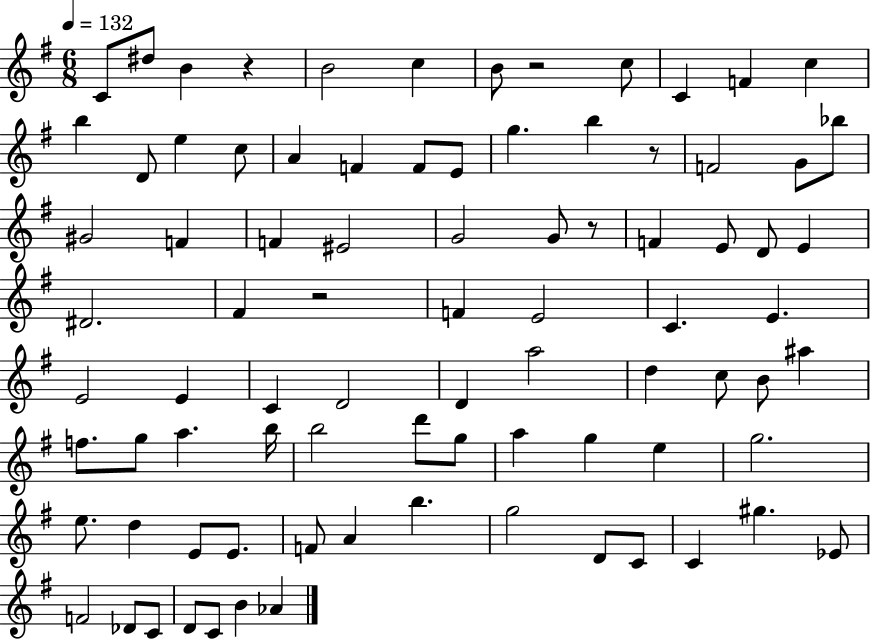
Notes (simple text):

C4/e D#5/e B4/q R/q B4/h C5/q B4/e R/h C5/e C4/q F4/q C5/q B5/q D4/e E5/q C5/e A4/q F4/q F4/e E4/e G5/q. B5/q R/e F4/h G4/e Bb5/e G#4/h F4/q F4/q E#4/h G4/h G4/e R/e F4/q E4/e D4/e E4/q D#4/h. F#4/q R/h F4/q E4/h C4/q. E4/q. E4/h E4/q C4/q D4/h D4/q A5/h D5/q C5/e B4/e A#5/q F5/e. G5/e A5/q. B5/s B5/h D6/e G5/e A5/q G5/q E5/q G5/h. E5/e. D5/q E4/e E4/e. F4/e A4/q B5/q. G5/h D4/e C4/e C4/q G#5/q. Eb4/e F4/h Db4/e C4/e D4/e C4/e B4/q Ab4/q